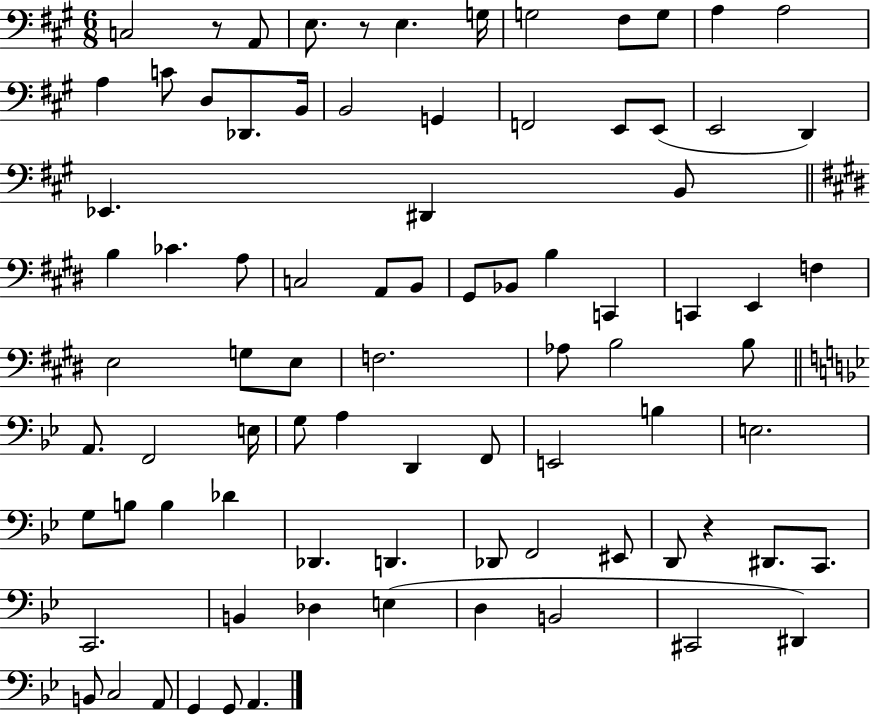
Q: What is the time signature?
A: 6/8